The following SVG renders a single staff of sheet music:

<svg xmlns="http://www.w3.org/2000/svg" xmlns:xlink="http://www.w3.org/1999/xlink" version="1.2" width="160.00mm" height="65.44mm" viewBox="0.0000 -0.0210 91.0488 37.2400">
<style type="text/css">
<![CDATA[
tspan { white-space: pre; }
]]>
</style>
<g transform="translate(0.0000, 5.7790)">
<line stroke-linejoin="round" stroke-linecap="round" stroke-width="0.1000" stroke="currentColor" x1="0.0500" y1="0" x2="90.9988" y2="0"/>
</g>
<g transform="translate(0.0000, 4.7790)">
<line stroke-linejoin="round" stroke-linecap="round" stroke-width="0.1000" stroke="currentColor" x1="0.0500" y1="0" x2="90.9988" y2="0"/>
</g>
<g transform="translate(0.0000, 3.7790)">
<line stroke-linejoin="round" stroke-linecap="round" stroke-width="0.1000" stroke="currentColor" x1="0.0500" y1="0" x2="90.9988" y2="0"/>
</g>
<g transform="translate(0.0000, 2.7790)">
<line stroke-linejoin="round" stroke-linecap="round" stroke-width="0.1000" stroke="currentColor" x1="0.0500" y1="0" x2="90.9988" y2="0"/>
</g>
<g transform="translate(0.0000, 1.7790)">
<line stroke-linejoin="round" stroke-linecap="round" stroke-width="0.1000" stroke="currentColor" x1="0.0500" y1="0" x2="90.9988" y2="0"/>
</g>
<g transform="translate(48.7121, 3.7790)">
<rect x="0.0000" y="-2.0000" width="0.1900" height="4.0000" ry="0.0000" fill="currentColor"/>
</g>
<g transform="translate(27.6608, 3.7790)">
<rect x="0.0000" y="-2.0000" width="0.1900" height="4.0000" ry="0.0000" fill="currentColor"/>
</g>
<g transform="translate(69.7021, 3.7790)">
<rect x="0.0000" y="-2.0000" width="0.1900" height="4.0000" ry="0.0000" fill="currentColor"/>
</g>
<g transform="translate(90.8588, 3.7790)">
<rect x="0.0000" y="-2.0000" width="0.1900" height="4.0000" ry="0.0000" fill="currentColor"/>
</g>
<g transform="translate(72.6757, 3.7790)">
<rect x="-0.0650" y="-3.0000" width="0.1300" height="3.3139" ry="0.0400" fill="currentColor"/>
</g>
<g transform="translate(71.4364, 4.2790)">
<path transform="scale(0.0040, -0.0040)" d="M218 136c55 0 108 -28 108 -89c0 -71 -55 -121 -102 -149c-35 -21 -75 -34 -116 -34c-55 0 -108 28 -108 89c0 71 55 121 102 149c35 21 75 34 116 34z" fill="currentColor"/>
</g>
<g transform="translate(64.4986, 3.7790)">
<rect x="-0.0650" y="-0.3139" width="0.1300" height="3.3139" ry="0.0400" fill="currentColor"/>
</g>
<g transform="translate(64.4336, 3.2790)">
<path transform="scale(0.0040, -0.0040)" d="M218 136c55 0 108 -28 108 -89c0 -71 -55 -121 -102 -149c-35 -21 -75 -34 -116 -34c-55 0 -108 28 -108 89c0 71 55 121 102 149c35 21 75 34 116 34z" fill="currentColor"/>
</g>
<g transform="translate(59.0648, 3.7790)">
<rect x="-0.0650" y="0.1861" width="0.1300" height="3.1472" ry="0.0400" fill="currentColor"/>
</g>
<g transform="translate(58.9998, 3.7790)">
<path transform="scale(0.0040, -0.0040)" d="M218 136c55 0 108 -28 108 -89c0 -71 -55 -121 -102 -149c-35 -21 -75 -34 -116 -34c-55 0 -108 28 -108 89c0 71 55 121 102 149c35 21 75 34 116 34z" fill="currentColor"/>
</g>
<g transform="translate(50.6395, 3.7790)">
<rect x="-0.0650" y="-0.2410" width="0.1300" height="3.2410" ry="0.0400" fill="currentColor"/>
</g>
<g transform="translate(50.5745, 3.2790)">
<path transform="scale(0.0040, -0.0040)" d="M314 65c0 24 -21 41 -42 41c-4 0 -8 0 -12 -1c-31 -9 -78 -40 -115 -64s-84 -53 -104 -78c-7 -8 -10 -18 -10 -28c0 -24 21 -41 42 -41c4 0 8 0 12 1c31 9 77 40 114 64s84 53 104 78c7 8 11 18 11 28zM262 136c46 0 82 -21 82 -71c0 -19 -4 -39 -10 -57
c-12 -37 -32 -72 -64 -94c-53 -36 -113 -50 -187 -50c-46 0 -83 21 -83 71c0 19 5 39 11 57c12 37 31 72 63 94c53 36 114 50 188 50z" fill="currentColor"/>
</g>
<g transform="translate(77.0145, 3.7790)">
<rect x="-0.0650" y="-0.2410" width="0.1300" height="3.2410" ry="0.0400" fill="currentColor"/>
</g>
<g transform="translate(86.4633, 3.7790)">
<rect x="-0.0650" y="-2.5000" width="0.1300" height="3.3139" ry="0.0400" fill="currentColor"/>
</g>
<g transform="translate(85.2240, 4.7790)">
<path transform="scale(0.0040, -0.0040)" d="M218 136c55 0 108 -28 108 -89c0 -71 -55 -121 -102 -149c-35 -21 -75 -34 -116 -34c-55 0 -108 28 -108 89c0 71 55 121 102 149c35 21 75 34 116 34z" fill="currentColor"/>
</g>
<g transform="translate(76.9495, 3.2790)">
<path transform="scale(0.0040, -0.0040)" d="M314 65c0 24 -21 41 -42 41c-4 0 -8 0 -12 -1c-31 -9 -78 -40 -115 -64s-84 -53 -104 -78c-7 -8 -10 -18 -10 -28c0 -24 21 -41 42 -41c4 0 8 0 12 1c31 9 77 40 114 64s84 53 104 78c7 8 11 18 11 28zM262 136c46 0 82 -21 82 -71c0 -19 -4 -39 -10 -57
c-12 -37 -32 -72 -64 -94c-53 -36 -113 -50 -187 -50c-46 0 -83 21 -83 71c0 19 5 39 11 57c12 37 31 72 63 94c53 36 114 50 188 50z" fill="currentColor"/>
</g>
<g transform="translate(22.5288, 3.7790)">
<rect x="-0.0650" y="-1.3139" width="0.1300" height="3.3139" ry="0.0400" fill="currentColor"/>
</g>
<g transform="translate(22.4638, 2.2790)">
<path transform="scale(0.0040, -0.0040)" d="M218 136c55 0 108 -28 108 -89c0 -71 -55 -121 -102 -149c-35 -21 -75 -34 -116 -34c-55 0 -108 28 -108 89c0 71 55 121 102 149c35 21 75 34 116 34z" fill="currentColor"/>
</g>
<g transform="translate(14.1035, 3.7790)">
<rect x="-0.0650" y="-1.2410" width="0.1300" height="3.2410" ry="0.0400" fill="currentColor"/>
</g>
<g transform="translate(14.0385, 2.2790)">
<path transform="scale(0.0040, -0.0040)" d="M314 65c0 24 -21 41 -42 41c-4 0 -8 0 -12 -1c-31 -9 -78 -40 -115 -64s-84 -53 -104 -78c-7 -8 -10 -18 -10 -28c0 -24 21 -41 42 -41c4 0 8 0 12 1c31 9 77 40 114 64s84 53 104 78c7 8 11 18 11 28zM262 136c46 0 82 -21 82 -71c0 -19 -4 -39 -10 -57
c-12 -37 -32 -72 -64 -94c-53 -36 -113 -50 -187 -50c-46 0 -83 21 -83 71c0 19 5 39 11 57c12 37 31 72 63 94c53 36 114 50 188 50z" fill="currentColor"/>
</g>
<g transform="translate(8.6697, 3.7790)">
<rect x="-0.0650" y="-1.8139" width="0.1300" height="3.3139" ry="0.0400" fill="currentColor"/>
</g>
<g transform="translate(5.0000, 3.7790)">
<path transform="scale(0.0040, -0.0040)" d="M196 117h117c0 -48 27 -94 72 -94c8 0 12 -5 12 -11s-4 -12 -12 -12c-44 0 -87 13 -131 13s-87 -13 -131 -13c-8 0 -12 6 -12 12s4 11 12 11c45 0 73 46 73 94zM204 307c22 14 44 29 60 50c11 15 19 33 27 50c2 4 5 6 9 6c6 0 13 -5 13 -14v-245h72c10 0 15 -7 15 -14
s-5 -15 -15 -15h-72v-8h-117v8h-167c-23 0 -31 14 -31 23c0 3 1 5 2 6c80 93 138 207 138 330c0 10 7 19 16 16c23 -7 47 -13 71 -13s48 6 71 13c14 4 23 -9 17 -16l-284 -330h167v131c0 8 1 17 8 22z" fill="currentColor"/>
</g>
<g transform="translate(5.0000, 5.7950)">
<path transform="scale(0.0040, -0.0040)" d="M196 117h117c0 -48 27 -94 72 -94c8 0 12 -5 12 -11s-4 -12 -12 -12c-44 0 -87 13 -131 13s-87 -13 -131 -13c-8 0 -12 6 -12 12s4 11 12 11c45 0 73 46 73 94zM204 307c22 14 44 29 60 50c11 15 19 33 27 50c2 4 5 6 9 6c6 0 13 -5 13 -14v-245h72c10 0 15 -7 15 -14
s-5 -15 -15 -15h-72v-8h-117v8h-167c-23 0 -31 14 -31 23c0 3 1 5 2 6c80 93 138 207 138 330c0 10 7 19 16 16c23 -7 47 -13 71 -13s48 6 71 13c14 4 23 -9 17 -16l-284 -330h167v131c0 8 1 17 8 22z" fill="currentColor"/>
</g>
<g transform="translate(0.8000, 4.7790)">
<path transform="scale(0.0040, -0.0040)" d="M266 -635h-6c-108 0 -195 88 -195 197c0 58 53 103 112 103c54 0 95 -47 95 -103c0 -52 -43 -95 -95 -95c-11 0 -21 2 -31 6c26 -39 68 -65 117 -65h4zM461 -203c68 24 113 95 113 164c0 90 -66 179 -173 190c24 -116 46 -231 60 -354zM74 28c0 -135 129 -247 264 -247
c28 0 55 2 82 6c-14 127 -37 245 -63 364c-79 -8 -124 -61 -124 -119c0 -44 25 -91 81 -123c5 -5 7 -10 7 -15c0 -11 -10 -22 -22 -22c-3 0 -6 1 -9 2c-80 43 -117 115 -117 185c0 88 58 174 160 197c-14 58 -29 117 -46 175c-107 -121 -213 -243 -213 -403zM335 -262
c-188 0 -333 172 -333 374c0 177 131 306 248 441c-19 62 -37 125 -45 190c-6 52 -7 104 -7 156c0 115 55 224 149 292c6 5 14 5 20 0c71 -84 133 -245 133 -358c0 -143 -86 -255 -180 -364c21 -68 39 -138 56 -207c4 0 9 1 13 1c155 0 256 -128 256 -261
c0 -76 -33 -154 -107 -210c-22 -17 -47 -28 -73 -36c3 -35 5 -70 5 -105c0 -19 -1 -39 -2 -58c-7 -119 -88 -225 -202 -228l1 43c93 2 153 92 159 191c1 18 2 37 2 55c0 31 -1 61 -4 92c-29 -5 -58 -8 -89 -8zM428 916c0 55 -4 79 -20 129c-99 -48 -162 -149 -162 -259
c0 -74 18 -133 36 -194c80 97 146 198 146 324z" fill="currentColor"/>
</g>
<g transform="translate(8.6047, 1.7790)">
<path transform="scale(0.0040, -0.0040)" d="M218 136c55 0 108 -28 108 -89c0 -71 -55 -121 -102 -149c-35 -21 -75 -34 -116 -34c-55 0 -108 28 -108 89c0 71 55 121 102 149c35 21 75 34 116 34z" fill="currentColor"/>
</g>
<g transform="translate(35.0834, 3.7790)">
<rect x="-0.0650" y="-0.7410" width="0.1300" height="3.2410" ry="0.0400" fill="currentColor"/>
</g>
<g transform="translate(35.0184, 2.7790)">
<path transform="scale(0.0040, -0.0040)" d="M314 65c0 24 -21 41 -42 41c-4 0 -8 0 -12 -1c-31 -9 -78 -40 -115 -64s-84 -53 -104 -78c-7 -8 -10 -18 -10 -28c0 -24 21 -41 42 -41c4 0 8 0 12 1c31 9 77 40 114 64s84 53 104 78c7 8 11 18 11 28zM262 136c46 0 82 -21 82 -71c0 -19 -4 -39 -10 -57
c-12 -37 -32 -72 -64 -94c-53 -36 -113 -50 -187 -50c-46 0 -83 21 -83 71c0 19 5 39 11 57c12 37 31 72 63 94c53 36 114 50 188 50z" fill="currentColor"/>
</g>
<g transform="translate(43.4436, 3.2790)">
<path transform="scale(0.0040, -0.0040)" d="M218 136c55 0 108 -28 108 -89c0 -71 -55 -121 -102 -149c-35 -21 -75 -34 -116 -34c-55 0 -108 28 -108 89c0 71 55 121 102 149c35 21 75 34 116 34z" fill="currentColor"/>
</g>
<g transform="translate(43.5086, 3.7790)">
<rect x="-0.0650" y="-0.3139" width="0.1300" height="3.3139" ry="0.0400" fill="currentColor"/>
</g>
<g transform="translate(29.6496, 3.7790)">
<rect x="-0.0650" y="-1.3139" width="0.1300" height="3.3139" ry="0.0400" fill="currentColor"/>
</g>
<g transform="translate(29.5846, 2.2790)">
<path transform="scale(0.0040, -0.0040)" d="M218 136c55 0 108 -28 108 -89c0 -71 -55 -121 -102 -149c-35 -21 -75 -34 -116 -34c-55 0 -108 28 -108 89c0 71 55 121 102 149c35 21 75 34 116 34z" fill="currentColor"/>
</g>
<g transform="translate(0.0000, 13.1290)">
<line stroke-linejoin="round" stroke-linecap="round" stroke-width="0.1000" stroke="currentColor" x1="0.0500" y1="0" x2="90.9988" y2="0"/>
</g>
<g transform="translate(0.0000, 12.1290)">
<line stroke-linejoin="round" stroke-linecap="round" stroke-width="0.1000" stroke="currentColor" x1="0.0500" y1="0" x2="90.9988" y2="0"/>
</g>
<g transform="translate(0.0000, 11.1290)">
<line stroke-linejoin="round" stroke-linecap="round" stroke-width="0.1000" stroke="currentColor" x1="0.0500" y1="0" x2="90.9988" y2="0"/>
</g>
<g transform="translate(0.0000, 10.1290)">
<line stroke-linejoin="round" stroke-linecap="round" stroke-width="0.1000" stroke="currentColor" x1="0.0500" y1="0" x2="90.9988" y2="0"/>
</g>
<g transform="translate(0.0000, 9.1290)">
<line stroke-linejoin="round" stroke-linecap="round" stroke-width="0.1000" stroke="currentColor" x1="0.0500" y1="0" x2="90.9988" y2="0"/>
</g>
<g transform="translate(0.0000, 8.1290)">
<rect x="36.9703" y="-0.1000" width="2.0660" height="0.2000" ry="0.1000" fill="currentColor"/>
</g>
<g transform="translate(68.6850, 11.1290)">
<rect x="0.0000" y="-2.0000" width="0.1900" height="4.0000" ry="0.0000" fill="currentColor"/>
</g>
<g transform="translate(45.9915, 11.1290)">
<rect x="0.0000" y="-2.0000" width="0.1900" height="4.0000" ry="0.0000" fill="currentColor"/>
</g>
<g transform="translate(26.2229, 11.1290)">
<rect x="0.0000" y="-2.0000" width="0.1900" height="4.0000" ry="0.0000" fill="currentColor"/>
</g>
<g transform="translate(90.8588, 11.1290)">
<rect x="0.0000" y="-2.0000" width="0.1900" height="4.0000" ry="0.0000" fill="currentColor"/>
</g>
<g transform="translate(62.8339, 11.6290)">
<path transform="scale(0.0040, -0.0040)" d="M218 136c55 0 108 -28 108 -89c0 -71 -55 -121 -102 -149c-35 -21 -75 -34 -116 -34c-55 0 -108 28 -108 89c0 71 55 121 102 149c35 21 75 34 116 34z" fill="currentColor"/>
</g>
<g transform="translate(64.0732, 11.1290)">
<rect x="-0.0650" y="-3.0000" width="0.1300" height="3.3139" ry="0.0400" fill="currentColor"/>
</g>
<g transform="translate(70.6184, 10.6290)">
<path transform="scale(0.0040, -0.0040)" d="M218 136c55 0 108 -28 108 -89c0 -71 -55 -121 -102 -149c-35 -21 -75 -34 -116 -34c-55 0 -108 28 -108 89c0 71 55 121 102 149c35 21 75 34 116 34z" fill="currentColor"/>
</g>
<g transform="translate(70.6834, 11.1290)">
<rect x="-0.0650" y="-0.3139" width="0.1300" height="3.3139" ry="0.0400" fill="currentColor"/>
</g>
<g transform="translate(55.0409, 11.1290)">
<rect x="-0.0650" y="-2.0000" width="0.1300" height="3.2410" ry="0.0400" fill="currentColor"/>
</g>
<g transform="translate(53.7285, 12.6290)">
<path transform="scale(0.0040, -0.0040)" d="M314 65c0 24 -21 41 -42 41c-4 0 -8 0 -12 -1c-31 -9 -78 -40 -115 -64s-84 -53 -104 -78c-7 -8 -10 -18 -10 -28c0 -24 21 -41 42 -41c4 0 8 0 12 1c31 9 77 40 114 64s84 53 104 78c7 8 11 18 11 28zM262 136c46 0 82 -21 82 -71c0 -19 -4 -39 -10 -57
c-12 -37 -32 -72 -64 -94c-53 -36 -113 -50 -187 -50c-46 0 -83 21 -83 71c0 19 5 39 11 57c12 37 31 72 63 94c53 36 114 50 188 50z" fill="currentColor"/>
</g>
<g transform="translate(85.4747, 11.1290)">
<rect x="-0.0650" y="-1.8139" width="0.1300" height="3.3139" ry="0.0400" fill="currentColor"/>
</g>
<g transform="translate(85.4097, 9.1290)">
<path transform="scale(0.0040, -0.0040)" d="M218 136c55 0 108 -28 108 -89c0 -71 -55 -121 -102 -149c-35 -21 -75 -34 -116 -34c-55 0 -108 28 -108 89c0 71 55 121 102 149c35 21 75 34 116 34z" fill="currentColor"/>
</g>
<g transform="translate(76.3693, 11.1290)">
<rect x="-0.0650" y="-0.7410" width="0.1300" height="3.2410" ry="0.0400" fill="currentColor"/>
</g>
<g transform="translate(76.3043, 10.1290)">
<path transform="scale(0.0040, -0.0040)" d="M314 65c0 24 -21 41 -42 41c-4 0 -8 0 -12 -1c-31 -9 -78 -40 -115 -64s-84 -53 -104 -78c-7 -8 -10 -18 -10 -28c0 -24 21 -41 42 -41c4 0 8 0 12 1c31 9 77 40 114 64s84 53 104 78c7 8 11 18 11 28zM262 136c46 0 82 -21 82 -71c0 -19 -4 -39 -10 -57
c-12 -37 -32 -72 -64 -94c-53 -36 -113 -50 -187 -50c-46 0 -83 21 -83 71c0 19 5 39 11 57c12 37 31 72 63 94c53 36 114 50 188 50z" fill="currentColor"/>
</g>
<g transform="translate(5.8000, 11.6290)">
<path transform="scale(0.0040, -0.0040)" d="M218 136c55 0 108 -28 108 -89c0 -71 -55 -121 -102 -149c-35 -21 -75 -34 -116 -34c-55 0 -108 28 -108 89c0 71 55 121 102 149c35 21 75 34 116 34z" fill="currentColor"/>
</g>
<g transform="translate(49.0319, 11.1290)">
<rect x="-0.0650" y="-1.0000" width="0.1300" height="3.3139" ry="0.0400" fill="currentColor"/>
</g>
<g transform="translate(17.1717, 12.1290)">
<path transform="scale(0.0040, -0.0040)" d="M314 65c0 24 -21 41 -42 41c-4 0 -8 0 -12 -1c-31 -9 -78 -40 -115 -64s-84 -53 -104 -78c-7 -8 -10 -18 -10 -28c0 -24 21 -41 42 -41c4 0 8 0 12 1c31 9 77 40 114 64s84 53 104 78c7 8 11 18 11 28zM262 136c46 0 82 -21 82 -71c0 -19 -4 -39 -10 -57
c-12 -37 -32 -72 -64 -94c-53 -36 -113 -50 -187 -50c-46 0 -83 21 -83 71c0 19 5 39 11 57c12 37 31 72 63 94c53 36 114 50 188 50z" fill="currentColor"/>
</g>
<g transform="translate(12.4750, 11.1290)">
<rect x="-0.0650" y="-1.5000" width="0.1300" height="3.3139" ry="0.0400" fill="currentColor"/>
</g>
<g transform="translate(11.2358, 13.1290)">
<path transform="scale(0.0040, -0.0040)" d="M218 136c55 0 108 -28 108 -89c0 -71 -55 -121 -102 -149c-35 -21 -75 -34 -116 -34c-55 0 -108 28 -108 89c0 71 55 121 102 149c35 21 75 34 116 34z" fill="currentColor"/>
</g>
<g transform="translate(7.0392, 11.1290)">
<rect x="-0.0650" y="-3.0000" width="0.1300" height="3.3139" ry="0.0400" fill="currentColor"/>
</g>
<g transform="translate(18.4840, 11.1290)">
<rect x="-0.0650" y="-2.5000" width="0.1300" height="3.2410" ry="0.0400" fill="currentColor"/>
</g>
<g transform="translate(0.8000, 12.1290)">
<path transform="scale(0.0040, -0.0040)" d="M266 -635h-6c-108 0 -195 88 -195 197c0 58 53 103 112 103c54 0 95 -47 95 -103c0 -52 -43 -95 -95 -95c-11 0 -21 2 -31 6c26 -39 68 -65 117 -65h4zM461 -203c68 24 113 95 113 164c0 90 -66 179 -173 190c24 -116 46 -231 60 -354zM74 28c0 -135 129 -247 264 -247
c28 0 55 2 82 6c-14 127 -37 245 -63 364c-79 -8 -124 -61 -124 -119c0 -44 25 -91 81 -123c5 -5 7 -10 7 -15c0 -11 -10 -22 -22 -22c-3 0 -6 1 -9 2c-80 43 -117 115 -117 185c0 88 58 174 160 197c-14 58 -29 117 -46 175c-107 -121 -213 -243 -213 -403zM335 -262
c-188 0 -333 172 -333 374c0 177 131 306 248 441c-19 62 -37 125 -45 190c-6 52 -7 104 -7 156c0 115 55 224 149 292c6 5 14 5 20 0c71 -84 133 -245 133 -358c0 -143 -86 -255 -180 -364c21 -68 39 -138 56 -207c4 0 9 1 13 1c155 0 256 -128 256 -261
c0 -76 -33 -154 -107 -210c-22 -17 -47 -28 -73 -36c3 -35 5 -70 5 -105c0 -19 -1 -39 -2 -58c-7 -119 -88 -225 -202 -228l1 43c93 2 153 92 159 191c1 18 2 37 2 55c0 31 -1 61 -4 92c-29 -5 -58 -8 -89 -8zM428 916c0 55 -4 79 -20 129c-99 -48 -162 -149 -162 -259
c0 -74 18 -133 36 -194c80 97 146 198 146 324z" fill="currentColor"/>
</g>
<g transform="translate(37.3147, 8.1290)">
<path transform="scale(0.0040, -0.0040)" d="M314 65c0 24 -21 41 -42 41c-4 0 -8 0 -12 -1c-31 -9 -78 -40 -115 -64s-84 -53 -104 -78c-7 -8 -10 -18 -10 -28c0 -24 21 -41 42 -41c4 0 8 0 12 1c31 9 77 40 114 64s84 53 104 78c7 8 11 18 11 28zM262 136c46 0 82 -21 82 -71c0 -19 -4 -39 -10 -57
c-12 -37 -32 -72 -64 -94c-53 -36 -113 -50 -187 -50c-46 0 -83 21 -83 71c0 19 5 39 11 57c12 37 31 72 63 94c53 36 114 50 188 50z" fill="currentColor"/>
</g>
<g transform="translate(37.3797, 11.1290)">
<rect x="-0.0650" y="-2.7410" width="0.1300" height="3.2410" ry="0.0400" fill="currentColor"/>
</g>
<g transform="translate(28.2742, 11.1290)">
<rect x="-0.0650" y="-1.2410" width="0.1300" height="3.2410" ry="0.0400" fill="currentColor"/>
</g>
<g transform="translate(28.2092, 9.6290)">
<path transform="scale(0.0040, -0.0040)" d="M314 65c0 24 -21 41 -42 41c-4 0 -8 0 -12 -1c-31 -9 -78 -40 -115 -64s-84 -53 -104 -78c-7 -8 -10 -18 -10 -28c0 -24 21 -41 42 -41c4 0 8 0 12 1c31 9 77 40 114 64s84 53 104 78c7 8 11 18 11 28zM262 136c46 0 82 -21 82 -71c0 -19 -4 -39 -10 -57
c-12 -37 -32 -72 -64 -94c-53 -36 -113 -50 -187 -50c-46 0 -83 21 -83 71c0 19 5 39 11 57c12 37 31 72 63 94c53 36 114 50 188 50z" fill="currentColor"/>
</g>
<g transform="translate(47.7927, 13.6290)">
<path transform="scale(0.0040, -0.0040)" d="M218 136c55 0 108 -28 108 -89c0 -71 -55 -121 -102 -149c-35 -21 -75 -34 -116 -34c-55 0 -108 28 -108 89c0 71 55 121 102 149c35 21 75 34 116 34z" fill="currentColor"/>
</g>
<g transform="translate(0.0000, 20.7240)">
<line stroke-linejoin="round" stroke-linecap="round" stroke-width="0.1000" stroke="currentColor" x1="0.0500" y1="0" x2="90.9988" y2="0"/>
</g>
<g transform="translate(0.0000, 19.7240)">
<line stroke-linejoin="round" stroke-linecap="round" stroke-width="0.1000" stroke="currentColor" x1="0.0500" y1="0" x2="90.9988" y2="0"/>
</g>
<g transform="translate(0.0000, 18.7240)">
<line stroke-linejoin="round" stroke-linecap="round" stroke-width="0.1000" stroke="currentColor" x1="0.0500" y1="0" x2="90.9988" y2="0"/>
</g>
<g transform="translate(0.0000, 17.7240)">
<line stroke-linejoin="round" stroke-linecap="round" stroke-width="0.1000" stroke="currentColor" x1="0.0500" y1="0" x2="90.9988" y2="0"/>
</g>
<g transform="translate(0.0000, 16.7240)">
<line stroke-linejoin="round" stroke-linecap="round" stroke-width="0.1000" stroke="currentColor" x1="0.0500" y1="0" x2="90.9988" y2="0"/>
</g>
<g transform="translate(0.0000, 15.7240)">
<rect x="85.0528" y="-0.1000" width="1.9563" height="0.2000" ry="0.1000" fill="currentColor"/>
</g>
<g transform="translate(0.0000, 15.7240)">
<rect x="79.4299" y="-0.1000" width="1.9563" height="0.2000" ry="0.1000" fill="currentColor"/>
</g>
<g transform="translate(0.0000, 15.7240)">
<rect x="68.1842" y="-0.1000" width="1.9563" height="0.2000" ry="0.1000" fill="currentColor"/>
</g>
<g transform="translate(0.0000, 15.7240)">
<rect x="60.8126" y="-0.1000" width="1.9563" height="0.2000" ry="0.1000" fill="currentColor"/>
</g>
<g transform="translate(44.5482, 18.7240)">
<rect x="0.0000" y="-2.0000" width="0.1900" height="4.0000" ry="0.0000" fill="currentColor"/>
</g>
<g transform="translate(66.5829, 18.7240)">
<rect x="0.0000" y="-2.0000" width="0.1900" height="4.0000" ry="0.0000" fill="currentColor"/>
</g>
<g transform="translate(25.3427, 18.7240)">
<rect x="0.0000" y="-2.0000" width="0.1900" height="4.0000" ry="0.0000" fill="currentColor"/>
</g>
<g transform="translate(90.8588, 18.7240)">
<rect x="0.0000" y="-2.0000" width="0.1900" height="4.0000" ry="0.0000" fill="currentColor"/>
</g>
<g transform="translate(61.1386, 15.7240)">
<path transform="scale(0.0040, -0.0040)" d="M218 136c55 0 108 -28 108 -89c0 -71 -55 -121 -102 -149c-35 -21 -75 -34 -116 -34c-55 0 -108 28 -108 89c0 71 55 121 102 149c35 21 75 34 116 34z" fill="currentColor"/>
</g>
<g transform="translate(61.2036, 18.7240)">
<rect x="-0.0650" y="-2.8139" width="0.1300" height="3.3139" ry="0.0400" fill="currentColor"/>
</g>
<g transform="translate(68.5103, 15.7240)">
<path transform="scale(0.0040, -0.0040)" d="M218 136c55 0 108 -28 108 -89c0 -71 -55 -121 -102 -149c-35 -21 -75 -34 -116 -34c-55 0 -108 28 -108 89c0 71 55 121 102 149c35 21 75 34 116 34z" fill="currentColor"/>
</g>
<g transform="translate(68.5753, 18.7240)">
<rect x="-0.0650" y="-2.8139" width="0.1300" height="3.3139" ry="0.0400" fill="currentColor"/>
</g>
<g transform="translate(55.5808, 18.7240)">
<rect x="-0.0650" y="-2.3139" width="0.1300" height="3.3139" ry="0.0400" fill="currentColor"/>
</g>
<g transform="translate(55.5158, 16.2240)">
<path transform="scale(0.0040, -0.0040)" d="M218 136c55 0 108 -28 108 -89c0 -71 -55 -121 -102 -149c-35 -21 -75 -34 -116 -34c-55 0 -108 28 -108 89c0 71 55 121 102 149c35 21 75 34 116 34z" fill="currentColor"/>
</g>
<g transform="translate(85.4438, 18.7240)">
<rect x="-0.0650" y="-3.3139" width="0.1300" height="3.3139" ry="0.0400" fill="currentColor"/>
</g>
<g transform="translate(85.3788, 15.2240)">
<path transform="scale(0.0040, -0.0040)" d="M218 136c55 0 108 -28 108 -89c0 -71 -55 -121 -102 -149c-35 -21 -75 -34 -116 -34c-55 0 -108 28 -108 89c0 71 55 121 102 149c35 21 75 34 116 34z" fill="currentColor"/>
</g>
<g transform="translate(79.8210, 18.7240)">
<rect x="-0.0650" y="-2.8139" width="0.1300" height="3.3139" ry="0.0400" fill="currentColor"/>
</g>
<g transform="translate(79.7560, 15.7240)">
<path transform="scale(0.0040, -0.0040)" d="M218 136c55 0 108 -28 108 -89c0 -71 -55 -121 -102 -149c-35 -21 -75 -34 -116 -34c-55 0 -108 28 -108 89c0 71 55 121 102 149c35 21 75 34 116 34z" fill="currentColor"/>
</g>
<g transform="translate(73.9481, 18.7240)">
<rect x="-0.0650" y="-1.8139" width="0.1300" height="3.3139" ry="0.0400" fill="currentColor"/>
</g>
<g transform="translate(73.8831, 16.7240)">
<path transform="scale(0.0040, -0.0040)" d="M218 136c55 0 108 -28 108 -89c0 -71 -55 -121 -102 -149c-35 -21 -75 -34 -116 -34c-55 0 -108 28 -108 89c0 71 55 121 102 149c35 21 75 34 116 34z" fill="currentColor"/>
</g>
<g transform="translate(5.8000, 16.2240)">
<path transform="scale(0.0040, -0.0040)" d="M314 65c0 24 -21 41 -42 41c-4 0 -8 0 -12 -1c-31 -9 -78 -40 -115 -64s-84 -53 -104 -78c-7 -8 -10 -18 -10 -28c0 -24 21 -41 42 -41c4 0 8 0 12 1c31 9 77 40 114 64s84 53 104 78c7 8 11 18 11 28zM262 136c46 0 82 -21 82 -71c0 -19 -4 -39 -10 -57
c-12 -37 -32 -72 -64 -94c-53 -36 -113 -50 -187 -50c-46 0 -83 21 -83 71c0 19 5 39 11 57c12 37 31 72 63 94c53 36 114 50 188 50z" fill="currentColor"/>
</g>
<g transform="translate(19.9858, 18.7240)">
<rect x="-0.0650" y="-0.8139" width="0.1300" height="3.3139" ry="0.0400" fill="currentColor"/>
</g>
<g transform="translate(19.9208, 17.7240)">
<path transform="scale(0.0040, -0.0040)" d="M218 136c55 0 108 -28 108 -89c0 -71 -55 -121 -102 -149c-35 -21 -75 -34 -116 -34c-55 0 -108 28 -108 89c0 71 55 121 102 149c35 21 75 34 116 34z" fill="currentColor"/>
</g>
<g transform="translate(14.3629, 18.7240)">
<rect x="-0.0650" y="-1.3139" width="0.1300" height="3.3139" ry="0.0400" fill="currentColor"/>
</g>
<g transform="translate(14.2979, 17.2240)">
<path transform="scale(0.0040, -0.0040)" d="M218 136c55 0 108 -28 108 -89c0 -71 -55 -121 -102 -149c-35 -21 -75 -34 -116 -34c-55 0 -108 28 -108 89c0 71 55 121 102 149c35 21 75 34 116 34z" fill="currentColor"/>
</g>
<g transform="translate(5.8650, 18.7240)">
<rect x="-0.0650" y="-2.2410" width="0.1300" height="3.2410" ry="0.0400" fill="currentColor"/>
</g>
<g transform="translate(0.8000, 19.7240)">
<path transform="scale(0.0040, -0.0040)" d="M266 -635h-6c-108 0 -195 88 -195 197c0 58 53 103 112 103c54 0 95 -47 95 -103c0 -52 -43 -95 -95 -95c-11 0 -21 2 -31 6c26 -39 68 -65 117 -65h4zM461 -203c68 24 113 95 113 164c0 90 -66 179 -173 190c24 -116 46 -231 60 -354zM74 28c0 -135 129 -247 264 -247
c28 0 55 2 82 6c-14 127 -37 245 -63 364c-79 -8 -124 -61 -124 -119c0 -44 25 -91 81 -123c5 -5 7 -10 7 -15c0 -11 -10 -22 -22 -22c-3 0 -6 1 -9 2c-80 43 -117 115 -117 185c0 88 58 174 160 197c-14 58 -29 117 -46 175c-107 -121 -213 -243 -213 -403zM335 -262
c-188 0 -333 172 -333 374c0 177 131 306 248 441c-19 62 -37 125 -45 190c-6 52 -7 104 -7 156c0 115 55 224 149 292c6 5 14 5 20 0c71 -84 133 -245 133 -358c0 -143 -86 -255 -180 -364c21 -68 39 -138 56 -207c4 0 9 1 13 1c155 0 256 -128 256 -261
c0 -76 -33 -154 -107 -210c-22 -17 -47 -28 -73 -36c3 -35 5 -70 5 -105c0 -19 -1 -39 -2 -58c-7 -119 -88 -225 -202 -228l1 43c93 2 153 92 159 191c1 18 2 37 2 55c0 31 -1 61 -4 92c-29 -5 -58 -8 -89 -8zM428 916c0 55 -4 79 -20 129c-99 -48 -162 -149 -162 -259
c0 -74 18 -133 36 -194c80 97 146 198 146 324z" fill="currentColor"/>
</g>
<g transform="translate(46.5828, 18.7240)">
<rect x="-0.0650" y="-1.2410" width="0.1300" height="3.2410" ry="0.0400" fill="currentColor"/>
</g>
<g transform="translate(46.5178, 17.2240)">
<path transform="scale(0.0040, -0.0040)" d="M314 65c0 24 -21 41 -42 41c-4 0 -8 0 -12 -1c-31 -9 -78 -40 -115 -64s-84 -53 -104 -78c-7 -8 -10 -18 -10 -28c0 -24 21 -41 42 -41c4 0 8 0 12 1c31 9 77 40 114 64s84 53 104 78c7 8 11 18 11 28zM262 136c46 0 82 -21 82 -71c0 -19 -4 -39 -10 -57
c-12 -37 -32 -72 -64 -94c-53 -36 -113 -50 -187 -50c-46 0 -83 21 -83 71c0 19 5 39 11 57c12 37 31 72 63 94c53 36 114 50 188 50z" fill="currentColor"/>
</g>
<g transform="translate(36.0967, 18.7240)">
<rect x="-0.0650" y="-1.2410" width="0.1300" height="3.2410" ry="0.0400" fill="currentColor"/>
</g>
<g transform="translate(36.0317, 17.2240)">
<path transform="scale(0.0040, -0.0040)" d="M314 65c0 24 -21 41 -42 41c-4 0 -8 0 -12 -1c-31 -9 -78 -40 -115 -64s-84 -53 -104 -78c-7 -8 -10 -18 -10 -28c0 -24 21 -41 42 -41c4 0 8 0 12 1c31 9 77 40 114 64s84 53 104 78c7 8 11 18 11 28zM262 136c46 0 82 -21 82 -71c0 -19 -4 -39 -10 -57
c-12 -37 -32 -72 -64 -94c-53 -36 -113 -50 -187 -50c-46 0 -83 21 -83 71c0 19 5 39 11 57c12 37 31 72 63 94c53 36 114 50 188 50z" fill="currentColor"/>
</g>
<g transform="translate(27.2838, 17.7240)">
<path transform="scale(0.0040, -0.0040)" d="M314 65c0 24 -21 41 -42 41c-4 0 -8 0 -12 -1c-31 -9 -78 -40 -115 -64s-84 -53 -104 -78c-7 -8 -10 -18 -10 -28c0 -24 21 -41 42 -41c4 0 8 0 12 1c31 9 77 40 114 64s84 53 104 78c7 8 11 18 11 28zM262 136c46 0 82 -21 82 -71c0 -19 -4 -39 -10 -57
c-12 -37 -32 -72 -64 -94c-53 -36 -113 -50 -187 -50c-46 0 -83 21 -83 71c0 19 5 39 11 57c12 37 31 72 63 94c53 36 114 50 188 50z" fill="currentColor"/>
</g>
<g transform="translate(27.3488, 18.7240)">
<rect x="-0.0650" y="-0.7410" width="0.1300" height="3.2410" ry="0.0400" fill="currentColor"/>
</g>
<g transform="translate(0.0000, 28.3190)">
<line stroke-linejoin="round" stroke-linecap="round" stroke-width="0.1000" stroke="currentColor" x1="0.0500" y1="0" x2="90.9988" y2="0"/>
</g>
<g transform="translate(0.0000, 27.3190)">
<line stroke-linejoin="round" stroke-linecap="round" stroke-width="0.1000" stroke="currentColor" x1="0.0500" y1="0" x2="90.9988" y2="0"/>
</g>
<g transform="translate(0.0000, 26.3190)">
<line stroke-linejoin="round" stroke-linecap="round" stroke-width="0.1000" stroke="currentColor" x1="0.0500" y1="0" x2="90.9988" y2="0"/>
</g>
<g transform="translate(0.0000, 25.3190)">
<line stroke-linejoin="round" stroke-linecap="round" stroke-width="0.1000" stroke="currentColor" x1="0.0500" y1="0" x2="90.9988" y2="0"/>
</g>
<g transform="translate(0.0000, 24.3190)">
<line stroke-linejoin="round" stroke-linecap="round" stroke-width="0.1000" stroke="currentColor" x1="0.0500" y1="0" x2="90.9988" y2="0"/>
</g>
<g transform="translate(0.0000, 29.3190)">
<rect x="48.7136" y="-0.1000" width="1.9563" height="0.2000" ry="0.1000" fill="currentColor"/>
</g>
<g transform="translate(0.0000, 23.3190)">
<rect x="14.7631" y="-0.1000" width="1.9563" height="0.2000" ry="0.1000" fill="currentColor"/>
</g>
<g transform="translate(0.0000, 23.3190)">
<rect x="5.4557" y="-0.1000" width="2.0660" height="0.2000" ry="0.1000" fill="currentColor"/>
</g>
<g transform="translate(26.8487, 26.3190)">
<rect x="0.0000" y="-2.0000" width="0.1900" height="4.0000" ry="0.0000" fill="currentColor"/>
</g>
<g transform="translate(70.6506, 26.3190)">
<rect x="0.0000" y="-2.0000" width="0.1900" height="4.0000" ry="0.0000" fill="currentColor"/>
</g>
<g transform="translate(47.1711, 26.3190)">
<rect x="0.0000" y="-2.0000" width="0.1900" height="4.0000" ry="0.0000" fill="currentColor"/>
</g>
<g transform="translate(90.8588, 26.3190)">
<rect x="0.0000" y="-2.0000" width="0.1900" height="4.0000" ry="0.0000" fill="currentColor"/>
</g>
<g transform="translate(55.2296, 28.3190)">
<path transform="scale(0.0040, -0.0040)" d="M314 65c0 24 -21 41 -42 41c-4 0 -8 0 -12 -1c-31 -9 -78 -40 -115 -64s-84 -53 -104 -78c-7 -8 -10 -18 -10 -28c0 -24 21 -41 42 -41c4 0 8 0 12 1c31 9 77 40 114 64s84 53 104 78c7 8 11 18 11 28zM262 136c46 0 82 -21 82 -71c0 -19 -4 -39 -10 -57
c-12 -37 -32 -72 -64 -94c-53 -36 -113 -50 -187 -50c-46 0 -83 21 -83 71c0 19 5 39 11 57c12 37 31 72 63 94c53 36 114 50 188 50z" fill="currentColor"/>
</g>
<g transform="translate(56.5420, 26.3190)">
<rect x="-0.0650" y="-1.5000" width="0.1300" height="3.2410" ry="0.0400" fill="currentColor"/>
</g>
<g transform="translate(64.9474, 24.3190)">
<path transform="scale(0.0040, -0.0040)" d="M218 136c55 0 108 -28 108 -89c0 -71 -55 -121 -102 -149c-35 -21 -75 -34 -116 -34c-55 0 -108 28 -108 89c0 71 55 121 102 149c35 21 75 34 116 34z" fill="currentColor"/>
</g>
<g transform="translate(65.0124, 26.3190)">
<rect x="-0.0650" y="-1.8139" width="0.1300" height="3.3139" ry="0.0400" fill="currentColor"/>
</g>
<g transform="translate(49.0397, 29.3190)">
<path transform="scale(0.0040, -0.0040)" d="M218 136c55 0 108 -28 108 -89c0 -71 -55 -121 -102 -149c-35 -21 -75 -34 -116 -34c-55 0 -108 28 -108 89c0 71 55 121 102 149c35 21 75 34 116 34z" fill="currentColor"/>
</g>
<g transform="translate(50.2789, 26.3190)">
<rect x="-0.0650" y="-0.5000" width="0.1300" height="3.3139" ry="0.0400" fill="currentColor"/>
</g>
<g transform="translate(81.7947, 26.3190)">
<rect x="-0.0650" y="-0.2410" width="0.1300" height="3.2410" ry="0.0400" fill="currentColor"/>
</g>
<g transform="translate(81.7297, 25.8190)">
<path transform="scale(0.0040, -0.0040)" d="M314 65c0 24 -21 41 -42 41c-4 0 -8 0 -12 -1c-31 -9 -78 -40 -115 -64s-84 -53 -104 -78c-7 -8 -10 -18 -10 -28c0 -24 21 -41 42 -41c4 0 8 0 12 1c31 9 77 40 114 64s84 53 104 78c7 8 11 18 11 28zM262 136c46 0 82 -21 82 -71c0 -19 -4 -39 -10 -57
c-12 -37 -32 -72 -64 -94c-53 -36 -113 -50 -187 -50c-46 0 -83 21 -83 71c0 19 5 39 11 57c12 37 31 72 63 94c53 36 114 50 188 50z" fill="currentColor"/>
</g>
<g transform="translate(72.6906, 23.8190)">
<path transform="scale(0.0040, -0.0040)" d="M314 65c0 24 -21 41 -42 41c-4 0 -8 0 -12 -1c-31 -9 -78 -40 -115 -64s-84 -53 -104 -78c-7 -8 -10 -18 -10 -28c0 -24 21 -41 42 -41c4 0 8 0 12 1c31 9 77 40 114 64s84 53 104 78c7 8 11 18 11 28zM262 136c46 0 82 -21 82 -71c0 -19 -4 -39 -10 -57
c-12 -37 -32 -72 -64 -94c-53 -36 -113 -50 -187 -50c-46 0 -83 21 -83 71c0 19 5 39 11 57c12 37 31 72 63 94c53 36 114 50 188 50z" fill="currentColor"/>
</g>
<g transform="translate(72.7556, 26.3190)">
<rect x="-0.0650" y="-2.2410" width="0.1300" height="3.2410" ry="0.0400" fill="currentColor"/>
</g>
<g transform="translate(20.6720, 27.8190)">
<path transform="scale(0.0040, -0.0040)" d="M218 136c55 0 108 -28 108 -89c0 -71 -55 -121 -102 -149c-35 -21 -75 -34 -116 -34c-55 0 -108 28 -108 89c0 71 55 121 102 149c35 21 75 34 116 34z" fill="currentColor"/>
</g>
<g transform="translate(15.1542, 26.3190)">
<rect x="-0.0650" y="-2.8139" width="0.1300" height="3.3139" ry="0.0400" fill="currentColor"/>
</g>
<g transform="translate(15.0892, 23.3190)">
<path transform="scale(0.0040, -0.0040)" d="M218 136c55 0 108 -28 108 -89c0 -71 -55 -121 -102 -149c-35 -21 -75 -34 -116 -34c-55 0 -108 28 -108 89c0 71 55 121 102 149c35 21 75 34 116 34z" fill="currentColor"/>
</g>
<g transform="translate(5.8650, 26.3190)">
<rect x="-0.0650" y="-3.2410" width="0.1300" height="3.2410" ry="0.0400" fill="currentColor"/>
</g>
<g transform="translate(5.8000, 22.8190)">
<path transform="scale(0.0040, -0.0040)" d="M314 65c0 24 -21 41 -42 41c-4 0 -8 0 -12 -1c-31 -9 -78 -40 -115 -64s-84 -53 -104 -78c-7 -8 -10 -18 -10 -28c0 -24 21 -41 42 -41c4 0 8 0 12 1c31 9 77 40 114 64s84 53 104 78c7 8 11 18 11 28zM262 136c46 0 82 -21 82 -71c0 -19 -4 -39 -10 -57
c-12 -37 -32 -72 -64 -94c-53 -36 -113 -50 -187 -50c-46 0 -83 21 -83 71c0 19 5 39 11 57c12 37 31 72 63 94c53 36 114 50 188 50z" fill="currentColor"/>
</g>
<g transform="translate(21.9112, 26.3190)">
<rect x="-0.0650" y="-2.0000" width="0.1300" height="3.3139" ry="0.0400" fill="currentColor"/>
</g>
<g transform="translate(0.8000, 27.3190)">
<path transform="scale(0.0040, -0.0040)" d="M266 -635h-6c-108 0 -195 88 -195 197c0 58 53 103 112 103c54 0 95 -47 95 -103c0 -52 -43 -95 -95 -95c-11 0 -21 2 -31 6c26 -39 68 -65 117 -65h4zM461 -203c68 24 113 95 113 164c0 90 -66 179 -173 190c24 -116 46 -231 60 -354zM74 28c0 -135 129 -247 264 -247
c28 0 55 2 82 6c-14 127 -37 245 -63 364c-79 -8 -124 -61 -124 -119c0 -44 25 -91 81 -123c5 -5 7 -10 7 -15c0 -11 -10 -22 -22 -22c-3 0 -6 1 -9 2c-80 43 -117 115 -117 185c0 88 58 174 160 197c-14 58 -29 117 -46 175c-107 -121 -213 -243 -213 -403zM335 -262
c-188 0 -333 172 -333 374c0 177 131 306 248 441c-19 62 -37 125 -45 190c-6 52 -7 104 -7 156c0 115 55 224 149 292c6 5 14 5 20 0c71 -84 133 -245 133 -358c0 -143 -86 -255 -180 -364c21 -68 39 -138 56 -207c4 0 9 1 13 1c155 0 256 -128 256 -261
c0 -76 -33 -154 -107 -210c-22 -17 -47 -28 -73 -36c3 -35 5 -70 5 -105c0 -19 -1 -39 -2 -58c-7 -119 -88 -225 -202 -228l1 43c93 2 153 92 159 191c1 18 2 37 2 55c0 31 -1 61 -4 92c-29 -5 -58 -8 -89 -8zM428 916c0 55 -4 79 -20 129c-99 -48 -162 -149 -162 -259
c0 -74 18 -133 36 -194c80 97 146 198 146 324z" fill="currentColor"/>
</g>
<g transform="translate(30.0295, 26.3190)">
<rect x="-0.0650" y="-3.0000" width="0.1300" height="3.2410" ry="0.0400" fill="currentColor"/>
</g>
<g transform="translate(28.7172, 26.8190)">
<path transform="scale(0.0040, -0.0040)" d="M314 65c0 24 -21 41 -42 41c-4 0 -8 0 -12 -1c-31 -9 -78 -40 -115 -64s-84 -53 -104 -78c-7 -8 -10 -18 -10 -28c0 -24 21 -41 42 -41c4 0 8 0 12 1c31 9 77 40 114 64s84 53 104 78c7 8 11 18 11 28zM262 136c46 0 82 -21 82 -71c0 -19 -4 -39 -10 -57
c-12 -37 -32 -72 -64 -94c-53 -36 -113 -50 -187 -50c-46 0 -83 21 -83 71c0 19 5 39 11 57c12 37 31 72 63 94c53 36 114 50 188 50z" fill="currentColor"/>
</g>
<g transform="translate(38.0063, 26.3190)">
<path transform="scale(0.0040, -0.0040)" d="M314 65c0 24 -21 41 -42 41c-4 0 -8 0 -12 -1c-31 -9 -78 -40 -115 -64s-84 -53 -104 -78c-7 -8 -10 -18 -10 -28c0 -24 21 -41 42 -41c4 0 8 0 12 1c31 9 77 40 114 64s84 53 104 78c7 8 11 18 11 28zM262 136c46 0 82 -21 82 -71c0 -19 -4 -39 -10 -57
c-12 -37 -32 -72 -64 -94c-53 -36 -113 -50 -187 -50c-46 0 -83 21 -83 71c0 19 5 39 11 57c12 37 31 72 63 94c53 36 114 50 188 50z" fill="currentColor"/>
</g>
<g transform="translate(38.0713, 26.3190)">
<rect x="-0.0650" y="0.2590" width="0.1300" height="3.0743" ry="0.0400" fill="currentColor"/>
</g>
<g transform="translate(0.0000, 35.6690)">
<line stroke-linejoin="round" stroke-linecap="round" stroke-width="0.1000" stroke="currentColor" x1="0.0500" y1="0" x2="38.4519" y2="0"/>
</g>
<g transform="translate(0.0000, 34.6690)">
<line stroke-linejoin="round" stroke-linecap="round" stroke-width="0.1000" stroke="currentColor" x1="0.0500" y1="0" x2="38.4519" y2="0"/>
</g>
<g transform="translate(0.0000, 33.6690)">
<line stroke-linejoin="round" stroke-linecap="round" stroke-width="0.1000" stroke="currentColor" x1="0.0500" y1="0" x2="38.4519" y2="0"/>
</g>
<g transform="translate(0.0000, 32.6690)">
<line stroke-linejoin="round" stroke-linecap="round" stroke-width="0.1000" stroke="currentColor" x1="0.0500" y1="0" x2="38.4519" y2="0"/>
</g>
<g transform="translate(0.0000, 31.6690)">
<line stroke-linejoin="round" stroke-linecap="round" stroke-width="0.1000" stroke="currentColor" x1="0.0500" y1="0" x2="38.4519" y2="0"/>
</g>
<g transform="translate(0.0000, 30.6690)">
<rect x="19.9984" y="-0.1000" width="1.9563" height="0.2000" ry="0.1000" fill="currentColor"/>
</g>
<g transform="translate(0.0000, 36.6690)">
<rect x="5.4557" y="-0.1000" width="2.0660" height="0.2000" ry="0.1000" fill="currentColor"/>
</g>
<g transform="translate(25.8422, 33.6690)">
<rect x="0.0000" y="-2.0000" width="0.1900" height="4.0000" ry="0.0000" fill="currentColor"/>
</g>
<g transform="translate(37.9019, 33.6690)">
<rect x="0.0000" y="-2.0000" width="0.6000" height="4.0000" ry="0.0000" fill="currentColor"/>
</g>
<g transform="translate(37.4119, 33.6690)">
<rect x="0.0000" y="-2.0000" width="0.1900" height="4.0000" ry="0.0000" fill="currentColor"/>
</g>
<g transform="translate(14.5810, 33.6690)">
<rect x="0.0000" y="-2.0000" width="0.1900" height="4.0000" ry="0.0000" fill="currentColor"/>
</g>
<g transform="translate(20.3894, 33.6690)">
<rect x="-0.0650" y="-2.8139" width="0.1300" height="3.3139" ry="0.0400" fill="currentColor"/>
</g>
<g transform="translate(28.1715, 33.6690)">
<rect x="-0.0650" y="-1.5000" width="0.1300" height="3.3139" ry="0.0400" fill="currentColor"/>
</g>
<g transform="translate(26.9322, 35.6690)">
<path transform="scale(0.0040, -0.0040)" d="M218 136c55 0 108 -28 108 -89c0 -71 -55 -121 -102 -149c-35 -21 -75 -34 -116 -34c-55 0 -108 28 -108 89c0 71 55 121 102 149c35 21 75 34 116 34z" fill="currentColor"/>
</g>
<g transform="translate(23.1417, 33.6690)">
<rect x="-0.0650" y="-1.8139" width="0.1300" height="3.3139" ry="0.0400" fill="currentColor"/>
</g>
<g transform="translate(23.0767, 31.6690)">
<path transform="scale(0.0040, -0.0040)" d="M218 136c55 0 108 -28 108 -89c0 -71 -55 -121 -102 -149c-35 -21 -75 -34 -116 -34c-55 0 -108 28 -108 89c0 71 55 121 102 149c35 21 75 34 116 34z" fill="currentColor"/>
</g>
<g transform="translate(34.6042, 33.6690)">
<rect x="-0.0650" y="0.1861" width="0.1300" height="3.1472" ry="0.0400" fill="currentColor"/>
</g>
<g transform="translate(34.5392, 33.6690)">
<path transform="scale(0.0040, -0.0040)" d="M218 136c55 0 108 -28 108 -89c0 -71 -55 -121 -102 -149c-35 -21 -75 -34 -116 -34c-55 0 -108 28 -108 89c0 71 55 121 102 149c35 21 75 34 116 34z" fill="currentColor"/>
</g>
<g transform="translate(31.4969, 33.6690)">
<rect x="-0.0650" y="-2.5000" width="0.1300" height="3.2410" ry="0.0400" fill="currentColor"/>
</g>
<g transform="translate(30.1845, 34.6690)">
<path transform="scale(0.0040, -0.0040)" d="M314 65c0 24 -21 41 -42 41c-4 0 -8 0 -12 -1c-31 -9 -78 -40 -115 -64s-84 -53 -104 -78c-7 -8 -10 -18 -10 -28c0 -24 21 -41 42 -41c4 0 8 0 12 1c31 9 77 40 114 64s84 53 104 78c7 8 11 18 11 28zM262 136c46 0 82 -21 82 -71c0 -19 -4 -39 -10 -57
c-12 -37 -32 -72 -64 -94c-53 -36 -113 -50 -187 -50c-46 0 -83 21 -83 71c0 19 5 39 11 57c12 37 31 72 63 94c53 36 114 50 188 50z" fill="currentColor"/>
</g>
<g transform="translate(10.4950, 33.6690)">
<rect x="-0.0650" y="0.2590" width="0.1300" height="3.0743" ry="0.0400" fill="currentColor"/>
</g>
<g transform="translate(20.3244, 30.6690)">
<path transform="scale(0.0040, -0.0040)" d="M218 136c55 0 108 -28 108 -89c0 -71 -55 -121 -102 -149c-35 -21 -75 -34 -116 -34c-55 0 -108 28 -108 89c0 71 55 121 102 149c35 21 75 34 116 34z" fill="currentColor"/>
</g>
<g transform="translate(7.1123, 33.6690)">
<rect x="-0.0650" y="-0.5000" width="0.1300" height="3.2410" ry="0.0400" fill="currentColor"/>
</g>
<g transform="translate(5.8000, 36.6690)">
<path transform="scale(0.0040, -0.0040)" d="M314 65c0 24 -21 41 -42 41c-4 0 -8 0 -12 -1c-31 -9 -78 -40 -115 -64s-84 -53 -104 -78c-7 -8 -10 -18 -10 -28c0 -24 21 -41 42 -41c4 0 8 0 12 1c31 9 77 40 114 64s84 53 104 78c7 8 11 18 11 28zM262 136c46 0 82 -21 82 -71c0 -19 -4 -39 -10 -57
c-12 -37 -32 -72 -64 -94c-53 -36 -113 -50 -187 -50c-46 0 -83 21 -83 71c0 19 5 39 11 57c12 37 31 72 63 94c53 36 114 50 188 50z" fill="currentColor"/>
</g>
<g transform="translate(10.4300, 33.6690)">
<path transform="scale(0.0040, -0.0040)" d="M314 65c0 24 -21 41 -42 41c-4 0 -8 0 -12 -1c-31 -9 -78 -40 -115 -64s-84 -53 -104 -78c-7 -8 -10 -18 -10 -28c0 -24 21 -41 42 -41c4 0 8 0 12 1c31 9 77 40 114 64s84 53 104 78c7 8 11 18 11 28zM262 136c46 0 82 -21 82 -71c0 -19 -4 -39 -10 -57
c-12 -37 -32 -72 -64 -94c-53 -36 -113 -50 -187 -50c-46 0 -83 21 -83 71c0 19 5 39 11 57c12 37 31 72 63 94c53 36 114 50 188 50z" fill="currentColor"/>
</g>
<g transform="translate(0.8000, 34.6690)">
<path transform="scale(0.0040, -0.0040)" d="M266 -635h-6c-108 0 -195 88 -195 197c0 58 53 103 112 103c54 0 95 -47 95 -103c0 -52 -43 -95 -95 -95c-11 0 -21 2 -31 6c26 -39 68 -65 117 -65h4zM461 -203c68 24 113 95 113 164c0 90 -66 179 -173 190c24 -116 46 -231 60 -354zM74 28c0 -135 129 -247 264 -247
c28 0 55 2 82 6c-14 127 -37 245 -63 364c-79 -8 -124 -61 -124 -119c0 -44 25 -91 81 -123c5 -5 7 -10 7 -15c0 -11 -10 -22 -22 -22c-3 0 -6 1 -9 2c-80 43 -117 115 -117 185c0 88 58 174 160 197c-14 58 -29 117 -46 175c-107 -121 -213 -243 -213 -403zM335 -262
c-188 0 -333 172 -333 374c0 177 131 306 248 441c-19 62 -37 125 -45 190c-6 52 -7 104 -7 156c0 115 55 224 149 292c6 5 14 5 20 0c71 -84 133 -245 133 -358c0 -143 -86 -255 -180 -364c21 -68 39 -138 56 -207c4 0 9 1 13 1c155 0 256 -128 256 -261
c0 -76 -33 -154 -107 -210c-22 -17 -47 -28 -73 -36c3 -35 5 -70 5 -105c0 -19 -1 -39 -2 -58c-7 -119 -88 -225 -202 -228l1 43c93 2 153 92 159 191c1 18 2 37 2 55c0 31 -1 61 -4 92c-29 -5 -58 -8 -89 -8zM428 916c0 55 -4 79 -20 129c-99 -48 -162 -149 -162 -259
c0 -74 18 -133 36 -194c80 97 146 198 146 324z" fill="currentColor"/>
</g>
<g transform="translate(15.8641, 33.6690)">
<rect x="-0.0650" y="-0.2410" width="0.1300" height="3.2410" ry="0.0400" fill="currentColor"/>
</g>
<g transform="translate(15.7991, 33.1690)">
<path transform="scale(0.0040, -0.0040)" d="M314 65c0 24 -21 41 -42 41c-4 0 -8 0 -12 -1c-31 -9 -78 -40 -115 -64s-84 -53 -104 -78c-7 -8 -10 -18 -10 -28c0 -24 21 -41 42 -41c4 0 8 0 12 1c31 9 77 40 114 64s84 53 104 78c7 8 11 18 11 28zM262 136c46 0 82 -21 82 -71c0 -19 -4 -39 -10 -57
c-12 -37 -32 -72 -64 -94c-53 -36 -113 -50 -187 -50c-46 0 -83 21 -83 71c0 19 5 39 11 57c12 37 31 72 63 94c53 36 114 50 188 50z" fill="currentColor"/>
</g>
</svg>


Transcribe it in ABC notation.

X:1
T:
M:4/4
L:1/8
K:C
f2 e4 e2 | e2 d4 c2 | c4 B2 c2 | A2 c4 G2 |
A2 E2 G4 | e4 a4 | D2 F4 A2 | c2 d4 f2 |
g4 e2 d2 | d4 e4 | e4 g2 a2 | a2 f2 a2 b2 |
b4 a2 F2 | A4 B4 | C2 E4 f2 | g4 c4 |
C4 B4 | c4 a2 f2 | E2 G4 B2 |]